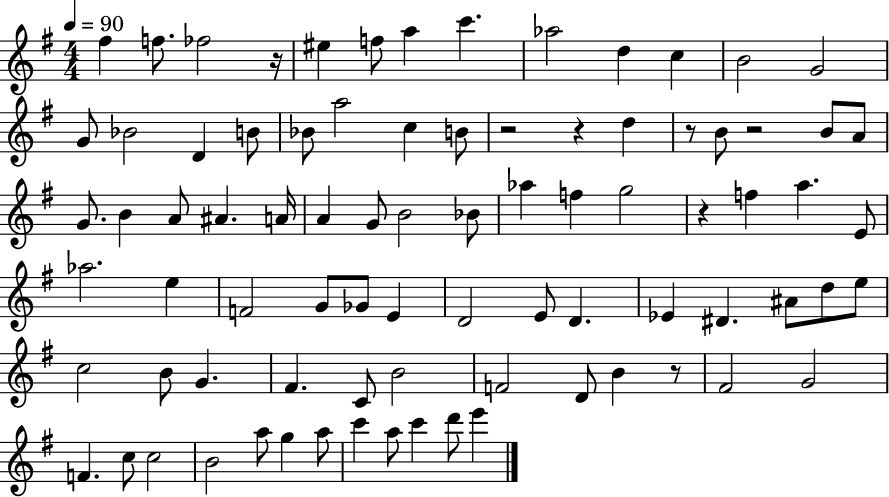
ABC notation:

X:1
T:
M:4/4
L:1/8
Q:1/4=90
K:G
f2 =f3/2 _f4 z/2 | ^e2 =f a2 c'3 | _a4 d2 c2 | B4 G4 |
G _B4 D2 =B | _B a4 c2 =B | z4 z2 d2 | z B z4 B A |
G3/2 B2 A ^A3 =A/2 | A2 G B4 _B | _a2 =f2 g4 | z2 =f2 a3 E |
_a6 e2 | =F4 G _G E2 | D4 E D3 | _E2 ^D3 ^A =d =e |
c4 B G3 | F3 C B4 | =F4 D B2 z | F4 G4 |
=F3 c c4 | B4 a g2 a | c'2 a c'2 d' e'2 |]